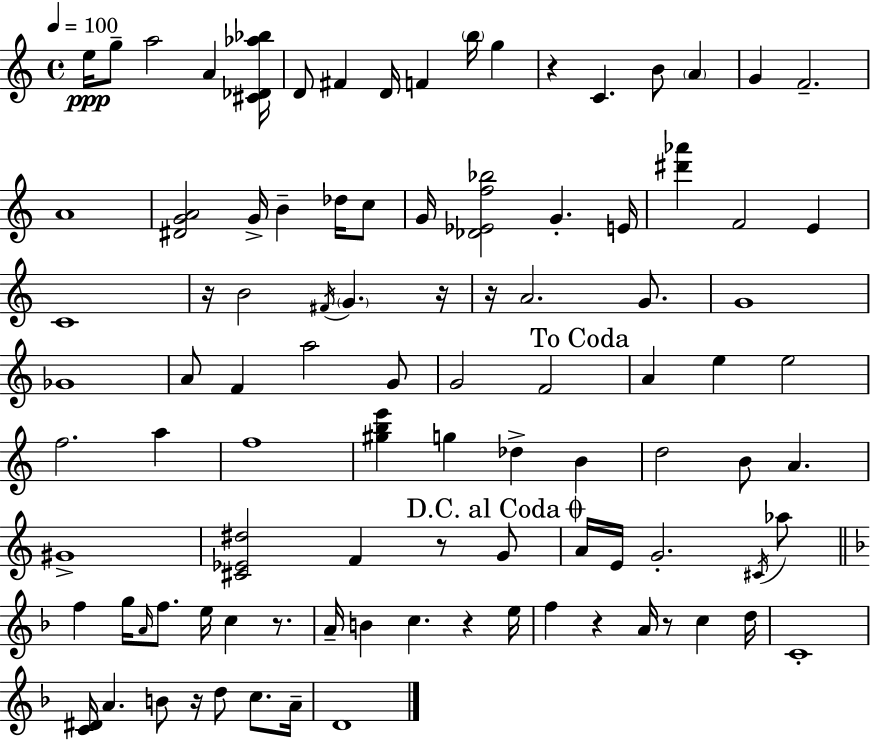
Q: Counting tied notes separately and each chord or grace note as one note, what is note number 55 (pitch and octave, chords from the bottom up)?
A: B4